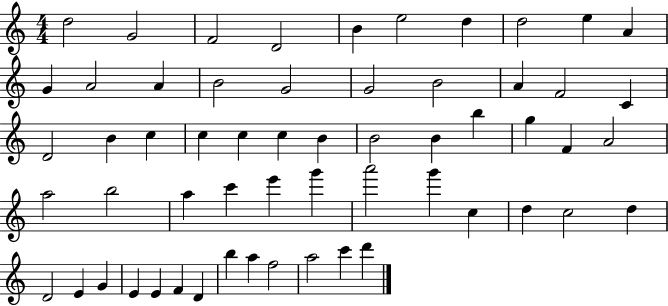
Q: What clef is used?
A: treble